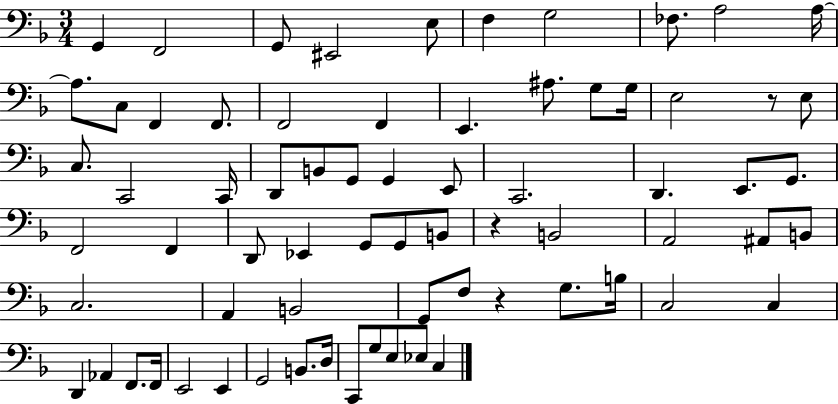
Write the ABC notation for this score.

X:1
T:
M:3/4
L:1/8
K:F clef=bass
G,,2 F,,4 | G,, ^E,,4 =E, | F,2 G,4 | _F,3/2 A,4 A,/2- |
A,3/2 C, F,,2 F,,3/2 | F,,4 F,,2 | E,,3 ^A,3/2 G, G,/2 | E,4 z E, |
C,3/2 C,,4 C,,/2 | D,, =B,, G,, G,,2 E,, | C,,6 | D,,3 E,,3/2 G,,3/2 |
F,,4 F,,2 | D,, _E,,2 G,, G,, =B,, | z2 =B,,4 | A,,4 ^A,, =B,, |
C,6 | A,,2 =B,,4 | G,, F, z2 G,3/2 =B,/2 | C,4 C,2 |
D,,2 _A,,2 F,,3/2 F,,/2 | E,,4 E,,2 | G,,4 =B,,3/2 D,/2 | C,, G, E, _E, C,2 |]